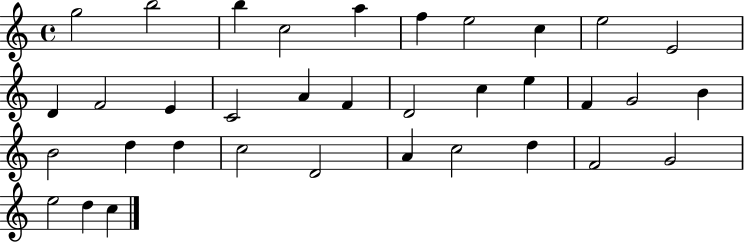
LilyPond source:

{
  \clef treble
  \time 4/4
  \defaultTimeSignature
  \key c \major
  g''2 b''2 | b''4 c''2 a''4 | f''4 e''2 c''4 | e''2 e'2 | \break d'4 f'2 e'4 | c'2 a'4 f'4 | d'2 c''4 e''4 | f'4 g'2 b'4 | \break b'2 d''4 d''4 | c''2 d'2 | a'4 c''2 d''4 | f'2 g'2 | \break e''2 d''4 c''4 | \bar "|."
}